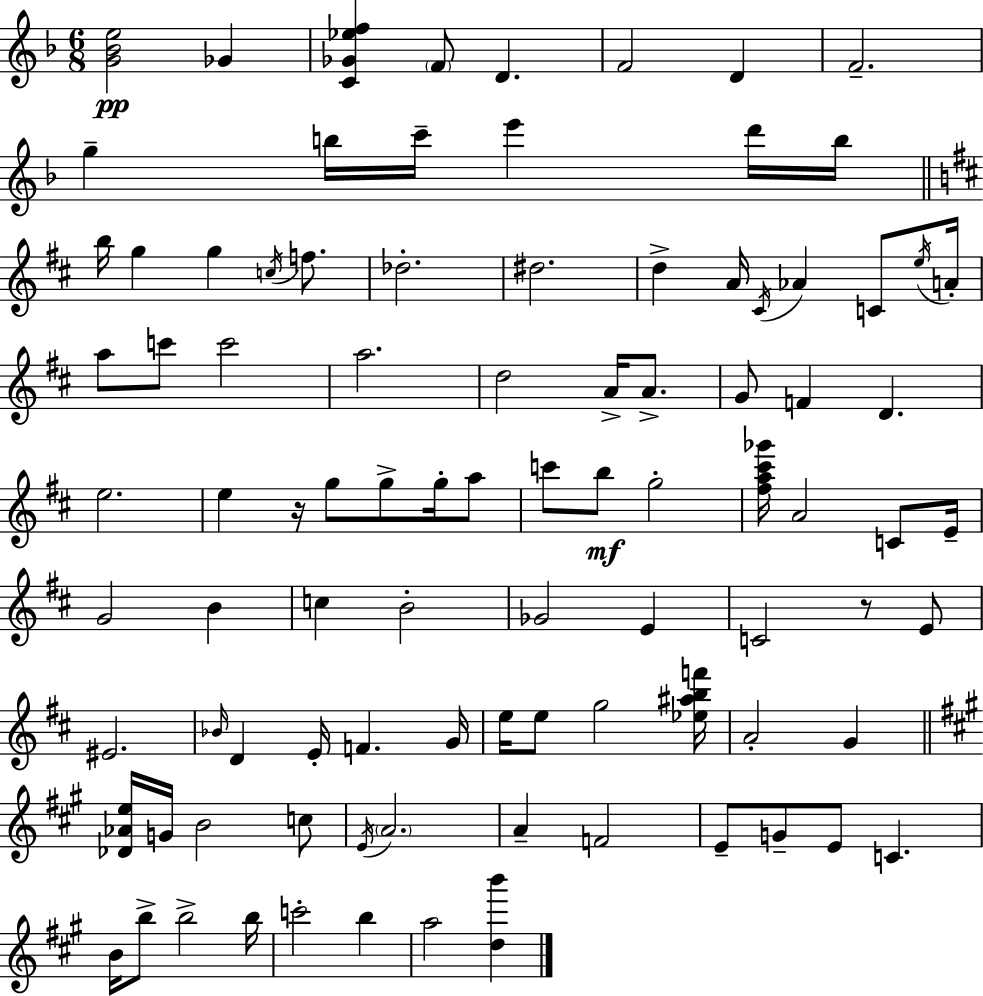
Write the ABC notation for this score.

X:1
T:
M:6/8
L:1/8
K:F
!pp![GBe]4 _G2 | [C_G_ef]2 F D3 | F4 D2 | !tenuto!F6 |
!tenuto!g2 =b/2 !tenuto!c'/2 e'2 d'/2 =b/2 ||
K:D
b/2 g2 g2 {/=c/2} =f3/2 | ._d6 | ^d6 | !accent!d2 A/2 {/C/2} _A2 =C {/e/2} .=A/2 |
a =c' =c'4 | a6 | d4 !accent!A/2 !accent!A3/2 | G =F2 D3 |
e6 | e2 z/2 g !accent!g .g/2 a | =c' !mf!b .g4 | [fac'_g']/2 A4 =C !tenuto!E/2 |
G4 B2 | =c2 .B4 | _G4 E2 | =C4 z E |
^E6 | {_B/2} D2 .E/2 =F3 G/2 | e/2 e g4 [_e^ab=f']/2 | .A4 G2 ||
K:A
[_D_Ae]/2 =G/2 B4 =c | {/E/2} A6 | !tenuto!A2 =F4 | !tenuto!E !tenuto!=G E =C3 |
B/2 !accent!b !accent!b4 b/2 | .=c'4 b2 | a4 [db']2 |]